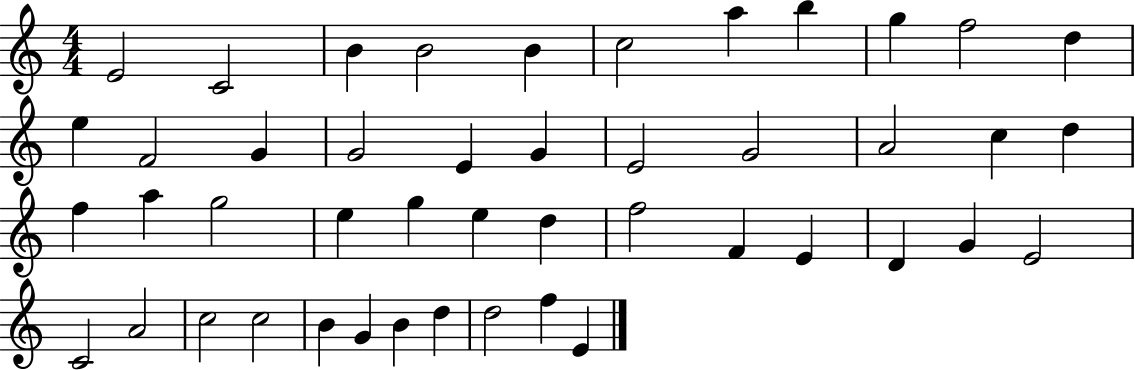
{
  \clef treble
  \numericTimeSignature
  \time 4/4
  \key c \major
  e'2 c'2 | b'4 b'2 b'4 | c''2 a''4 b''4 | g''4 f''2 d''4 | \break e''4 f'2 g'4 | g'2 e'4 g'4 | e'2 g'2 | a'2 c''4 d''4 | \break f''4 a''4 g''2 | e''4 g''4 e''4 d''4 | f''2 f'4 e'4 | d'4 g'4 e'2 | \break c'2 a'2 | c''2 c''2 | b'4 g'4 b'4 d''4 | d''2 f''4 e'4 | \break \bar "|."
}